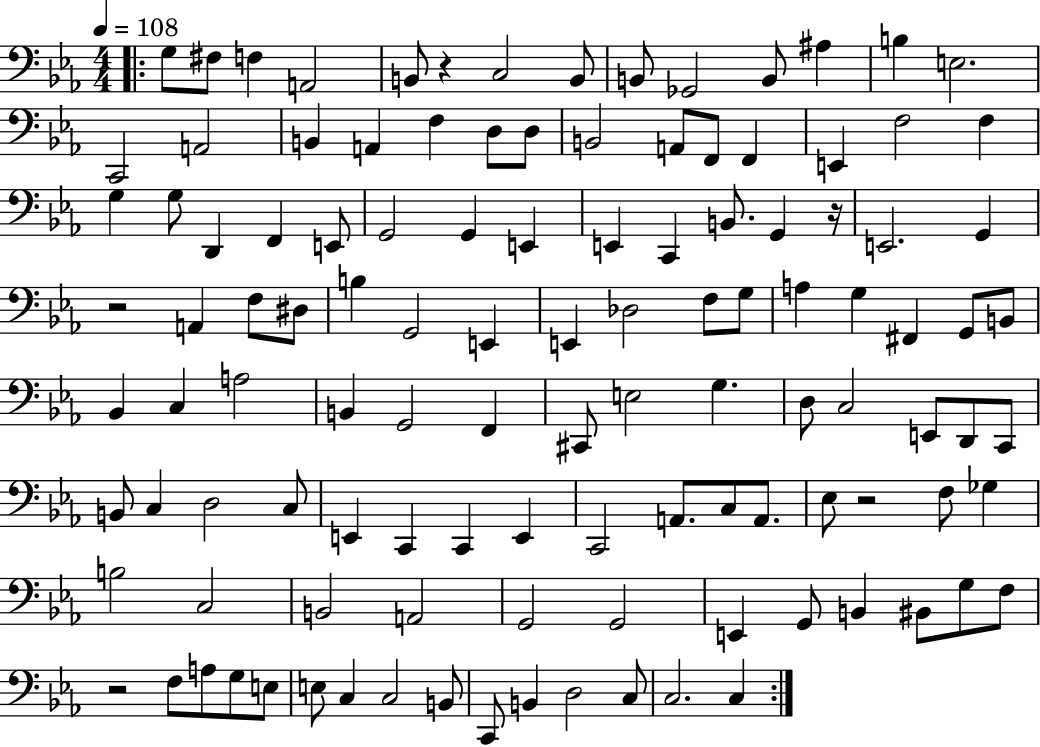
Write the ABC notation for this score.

X:1
T:
M:4/4
L:1/8
Q:1/4=108
K:Eb clef=bass
|: G, ^F, =F,2 =A,,4 | =B,, z2 C,4 =B,, | =B,, _G,,4 =B,, ^A,2 | =B,2 =E,6 |
C,,4 =A,,4 | =B,,2 =A,,2 F,2 D, D, | =B,,4 =A,, F,, F,,2 | =E,,2 F,4 F,2 |
G,2 G, D,,2 F,,2 =E,, | G,,4 G,,2 =E,,2 | =E,,2 C,,2 =B,,3/2 G,,2 z/2 | =E,,6 G,,2 |
z4 =A,,2 F, ^D, | =B,2 G,,4 =E,,2 | =E,,2 _D,4 F, G, | =A,2 G,2 ^F,,2 G,, =B,, |
B,,2 C,2 =A,4 | =B,,2 G,,4 F,,2 | ^C,, =E,4 G,3 | D, C,4 =E,, D,, C,, |
=B,, C,2 D,4 C, | =E,,2 C,,2 C,,2 =E,,2 | C,,4 =A,,3/2 C, =A,,3/2 | E, z4 F, _G,2 |
=B,4 C,4 | =B,,4 =A,,4 | G,,4 G,,4 | =E,,2 G,, =B,,2 ^B,, G, F, |
z4 F, =A, G, =E, | =E, C,2 C,4 =B,, | C,, =B,,2 D,4 C, | C,6 C,2 :|